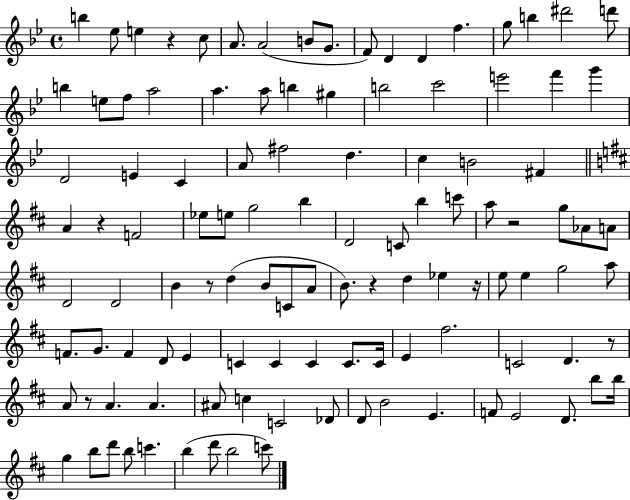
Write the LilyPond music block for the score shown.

{
  \clef treble
  \time 4/4
  \defaultTimeSignature
  \key bes \major
  b''4 ees''8 e''4 r4 c''8 | a'8. a'2( b'8 g'8. | f'8) d'4 d'4 f''4. | g''8 b''4 dis'''2 d'''8 | \break b''4 e''8 f''8 a''2 | a''4. a''8 b''4 gis''4 | b''2 c'''2 | e'''2 f'''4 g'''4 | \break d'2 e'4 c'4 | a'8 fis''2 d''4. | c''4 b'2 fis'4 | \bar "||" \break \key d \major a'4 r4 f'2 | ees''8 e''8 g''2 b''4 | d'2 c'8 b''4 c'''8 | a''8 r2 g''8 aes'8 a'8 | \break d'2 d'2 | b'4 r8 d''4( b'8 c'8 a'8 | b'8.) r4 d''4 ees''4 r16 | e''8 e''4 g''2 a''8 | \break f'8. g'8. f'4 d'8 e'4 | c'4 c'4 c'4 c'8. c'16 | e'4 fis''2. | c'2 d'4. r8 | \break a'8 r8 a'4. a'4. | ais'8 c''4 c'2 des'8 | d'8 b'2 e'4. | f'8 e'2 d'8. b''8 b''16 | \break g''4 b''8 d'''8 b''8 c'''4. | b''4( d'''8 b''2 c'''8) | \bar "|."
}